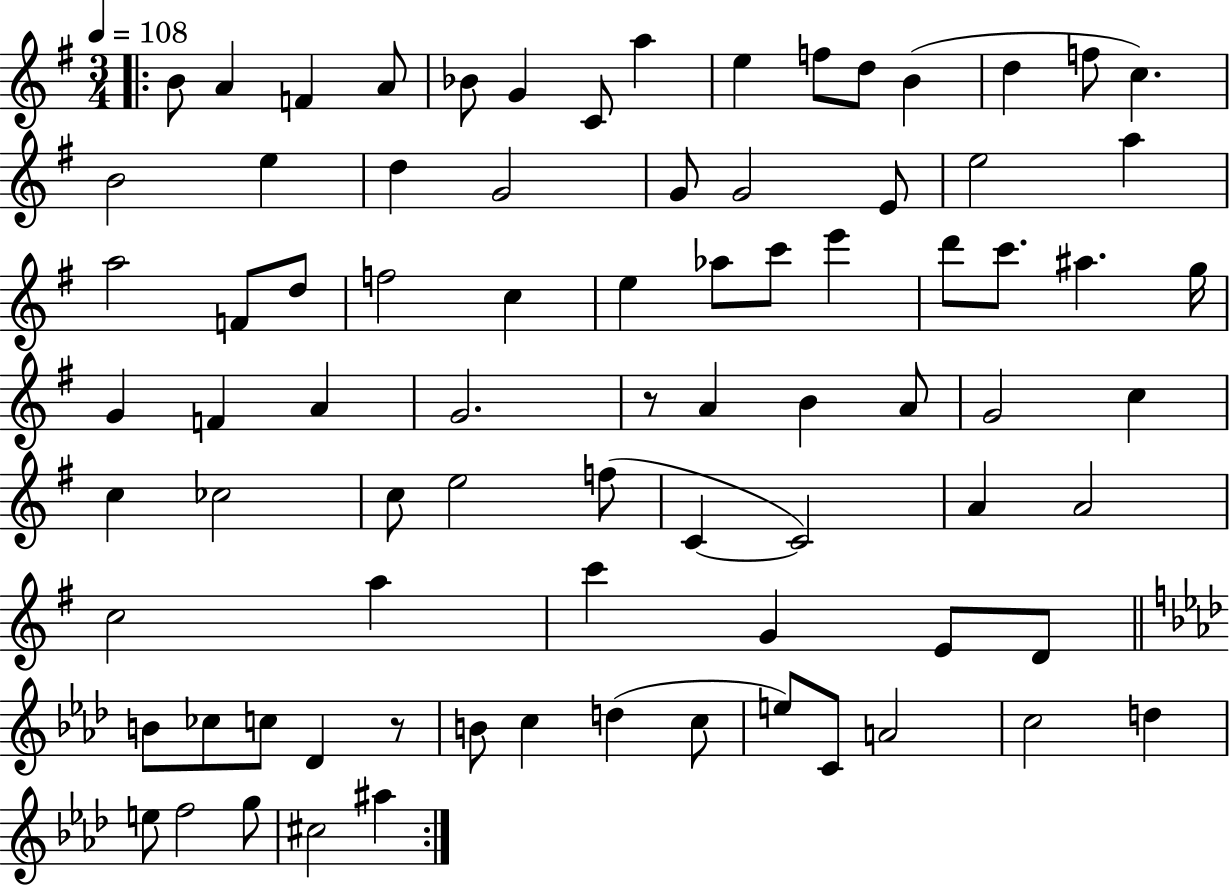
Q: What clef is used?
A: treble